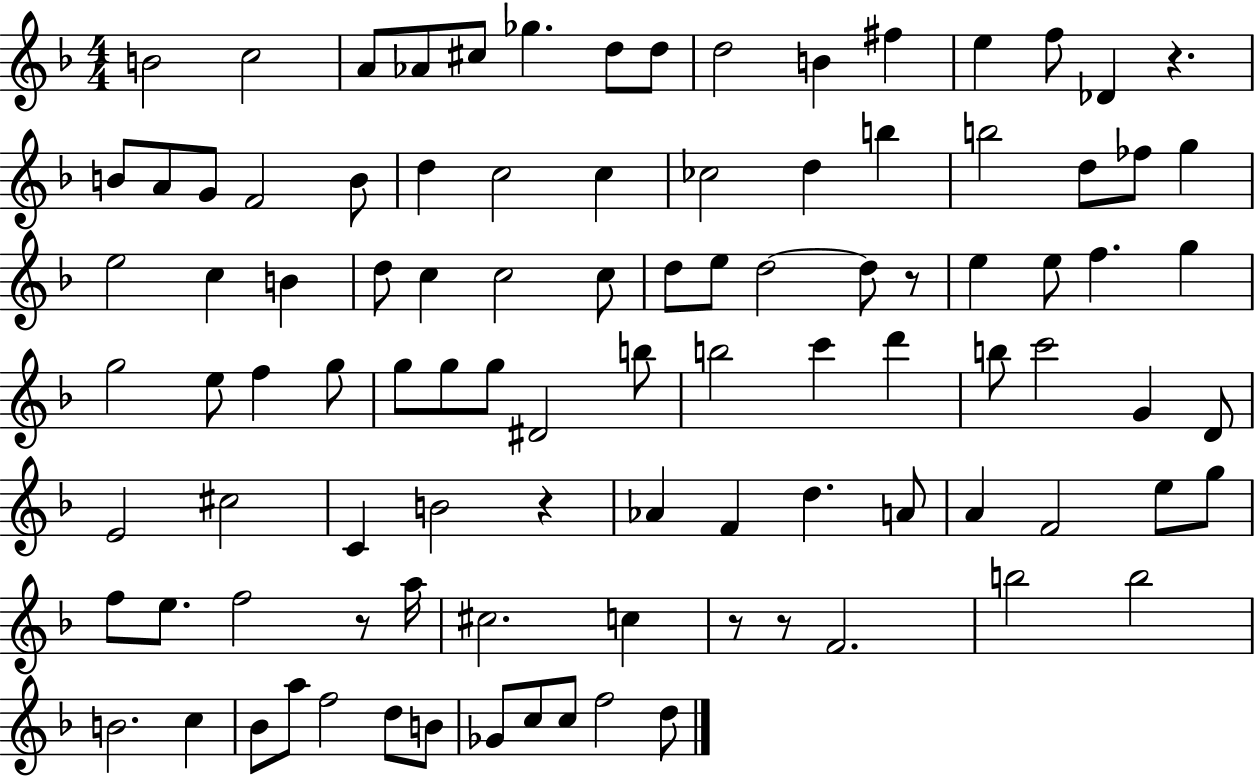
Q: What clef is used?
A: treble